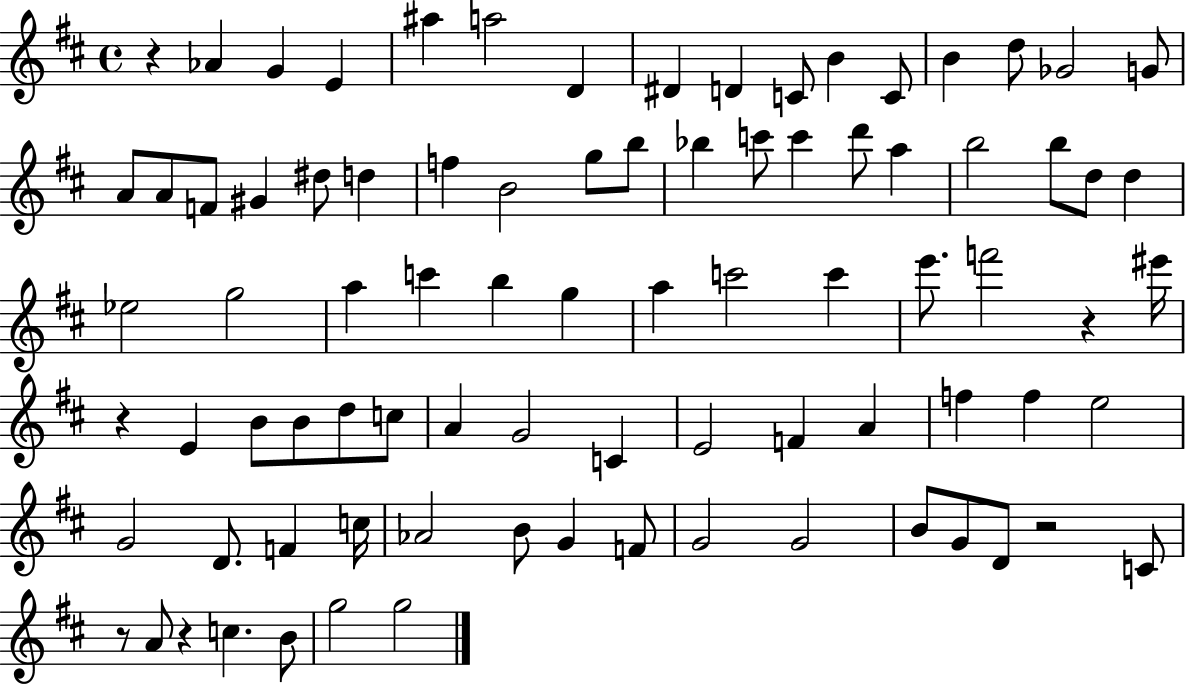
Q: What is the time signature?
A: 4/4